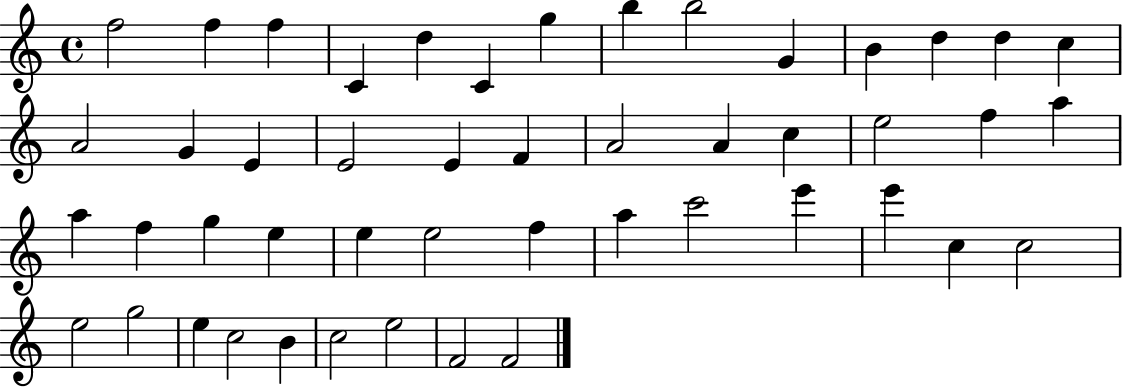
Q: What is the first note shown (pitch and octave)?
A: F5